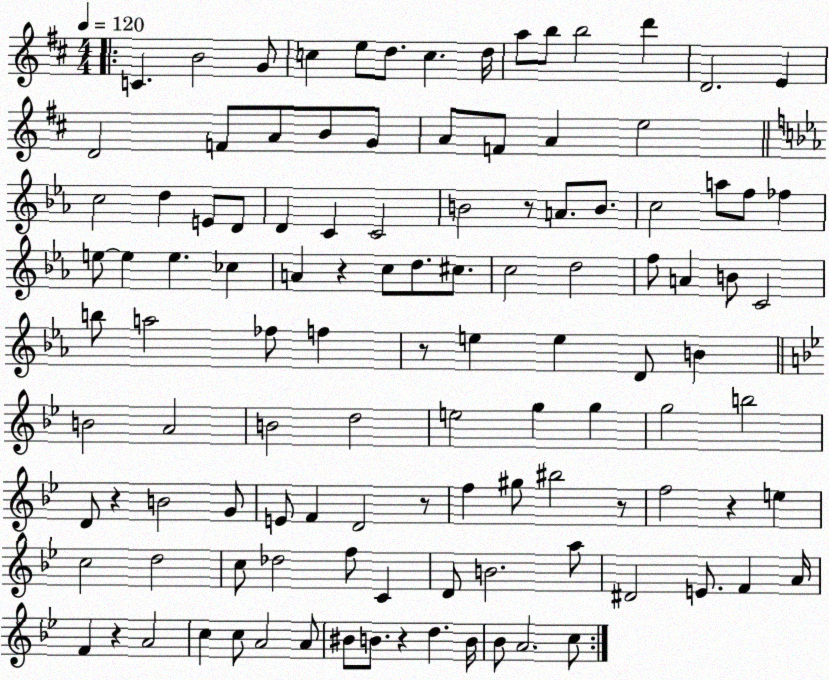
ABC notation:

X:1
T:
M:4/4
L:1/8
Q:1/4=120
K:D
|: =C3 B4 G | =c2 e d3/2 =c3 d/2 | a b b4 d'2 | D6 E2 |
D4 =F A B G | A =F A2 e4 ||
K:Eb
c4 d2 =E D | D2 C2 C4 | =B4 z =A3/2 =B3/2 | c4 =a f _f2 |
=e- =e2 =e3 _c2 | =A2 z2 c d3/2 ^c3/2 | c4 d4 | f =A2 =B C4 |
=b =a4 _f =f2 | z =e2 =e2 D =B2 ||
K:Gm
=B4 A4 | =B4 d4 | =e4 g2 g2 | g4 =b4 |
D z2 =B4 G | =E F2 D4 z | f2 ^g ^b4 z | f4 z2 =e2 |
c4 d4 | c _d4 f C2 | D =B6 a | ^D4 =E3/2 F2 A/2 |
F2 z2 A4 | c2 c A4 A | ^B =B3/2 z2 d3 =B/2 | B A6 c :|